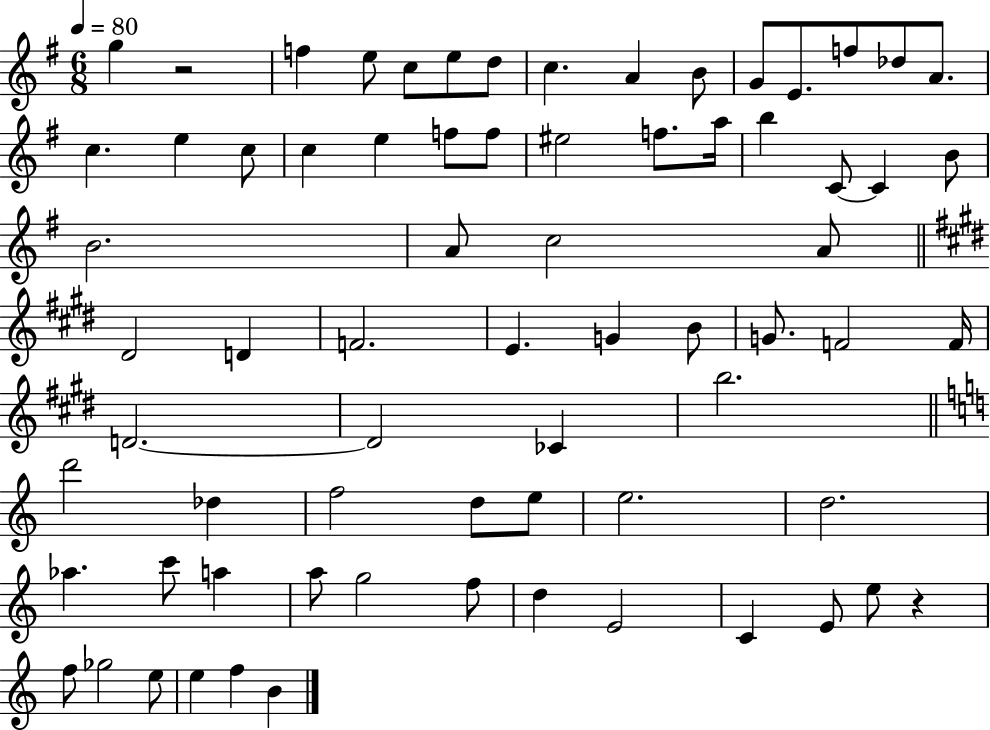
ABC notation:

X:1
T:
M:6/8
L:1/8
Q:1/4=80
K:G
g2 z4 | =f2 e c e d | c3 A2 B | G E3/2 =f _d A3/2 |
c3 e2 c | c2 e2 =f =f | ^e4 =f3/2 a/2 | b2 C- C2 B |
B6 | A c4 A ||
K:E
D4 =D2 | =F6 | E3 =G2 B | =G3/2 =F4 =F/2 |
=D6- | =D4 _C2 | b6 ||
K:C
d'4 _d2 | f4 d e | e6 | d6 |
_a3 c' =a2 | a g4 f | d2 E4 | C2 E e z2 |
f _g4 e | e2 f2 B2 |]